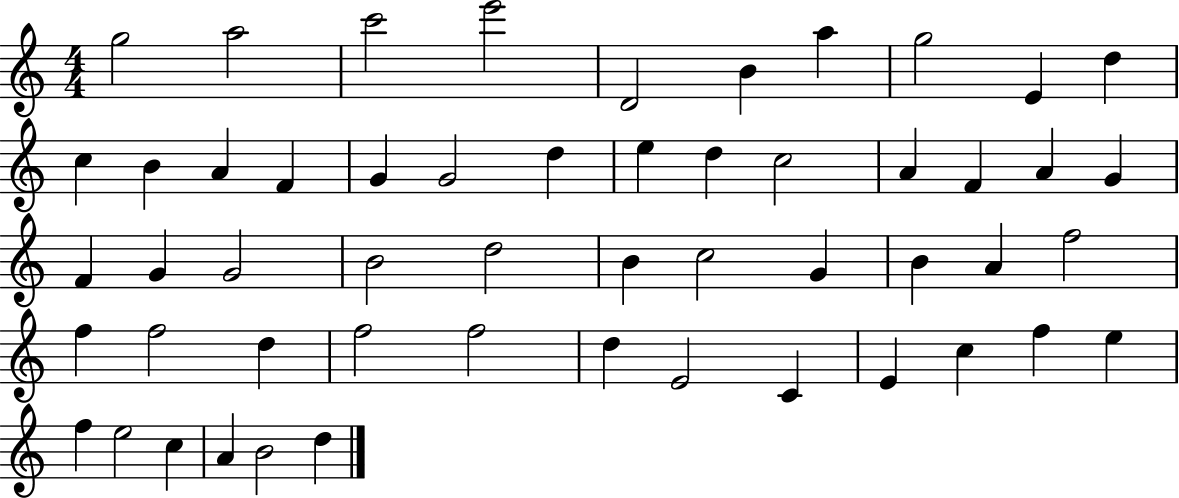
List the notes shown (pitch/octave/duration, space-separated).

G5/h A5/h C6/h E6/h D4/h B4/q A5/q G5/h E4/q D5/q C5/q B4/q A4/q F4/q G4/q G4/h D5/q E5/q D5/q C5/h A4/q F4/q A4/q G4/q F4/q G4/q G4/h B4/h D5/h B4/q C5/h G4/q B4/q A4/q F5/h F5/q F5/h D5/q F5/h F5/h D5/q E4/h C4/q E4/q C5/q F5/q E5/q F5/q E5/h C5/q A4/q B4/h D5/q